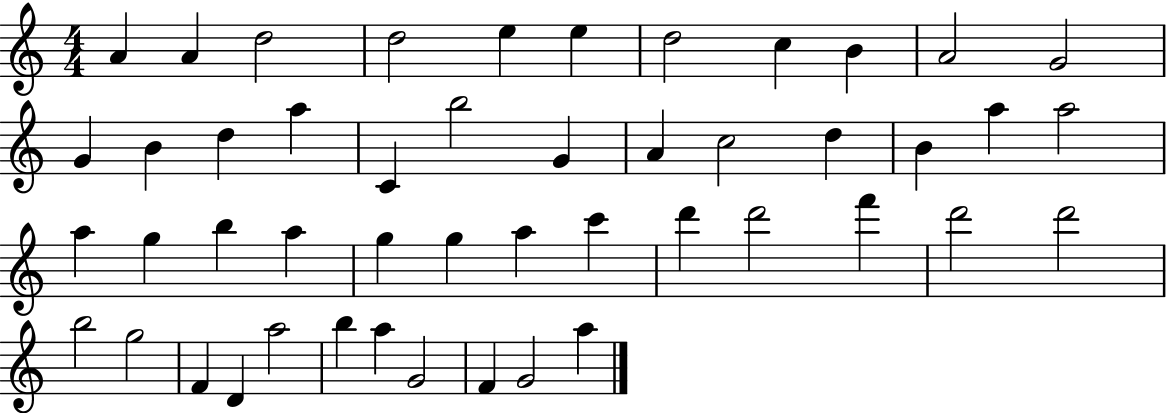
A4/q A4/q D5/h D5/h E5/q E5/q D5/h C5/q B4/q A4/h G4/h G4/q B4/q D5/q A5/q C4/q B5/h G4/q A4/q C5/h D5/q B4/q A5/q A5/h A5/q G5/q B5/q A5/q G5/q G5/q A5/q C6/q D6/q D6/h F6/q D6/h D6/h B5/h G5/h F4/q D4/q A5/h B5/q A5/q G4/h F4/q G4/h A5/q